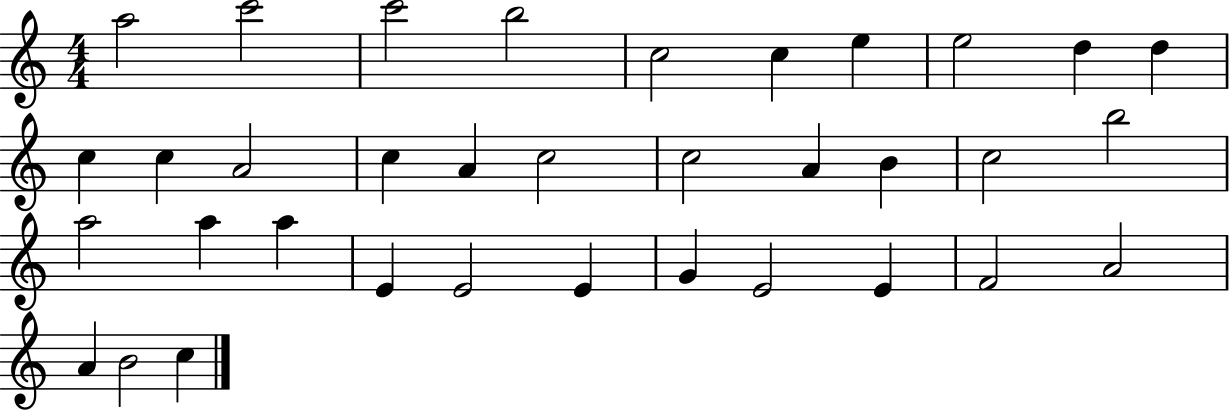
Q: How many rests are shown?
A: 0